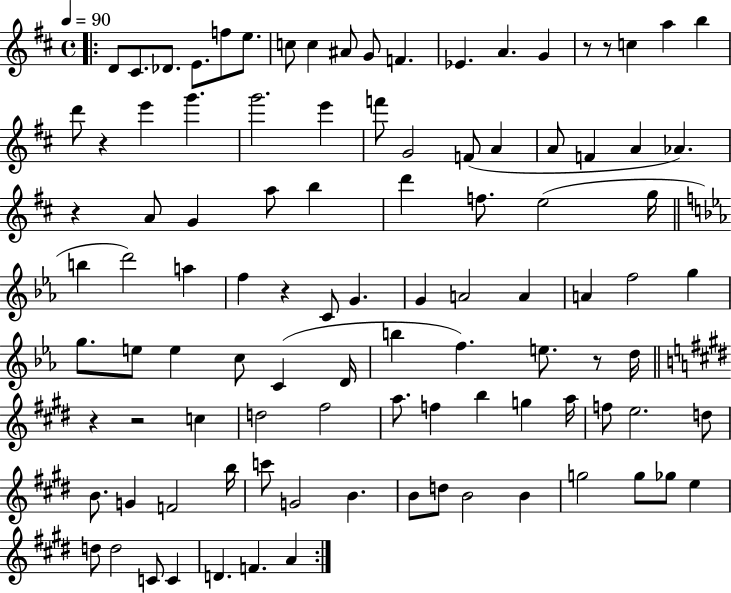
D4/e C#4/e. Db4/e. E4/e. F5/e E5/e. C5/e C5/q A#4/e G4/e F4/q. Eb4/q. A4/q. G4/q R/e R/e C5/q A5/q B5/q D6/e R/q E6/q G6/q. G6/h. E6/q F6/e G4/h F4/e A4/q A4/e F4/q A4/q Ab4/q. R/q A4/e G4/q A5/e B5/q D6/q F5/e. E5/h G5/s B5/q D6/h A5/q F5/q R/q C4/e G4/q. G4/q A4/h A4/q A4/q F5/h G5/q G5/e. E5/e E5/q C5/e C4/q D4/s B5/q F5/q. E5/e. R/e D5/s R/q R/h C5/q D5/h F#5/h A5/e. F5/q B5/q G5/q A5/s F5/e E5/h. D5/e B4/e. G4/q F4/h B5/s C6/e G4/h B4/q. B4/e D5/e B4/h B4/q G5/h G5/e Gb5/e E5/q D5/e D5/h C4/e C4/q D4/q. F4/q. A4/q